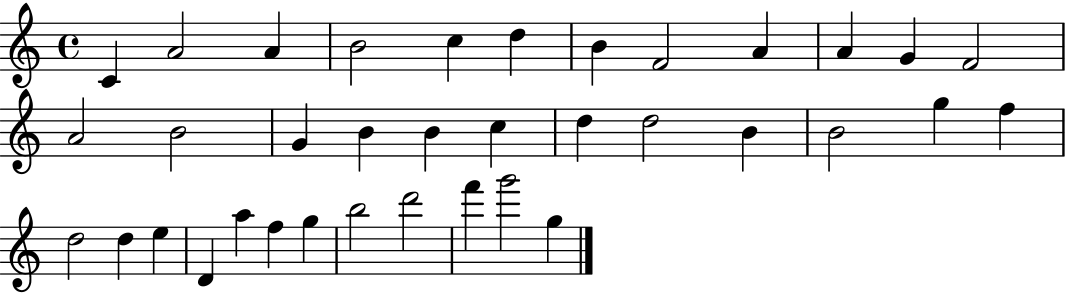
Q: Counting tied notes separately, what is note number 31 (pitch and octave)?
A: G5